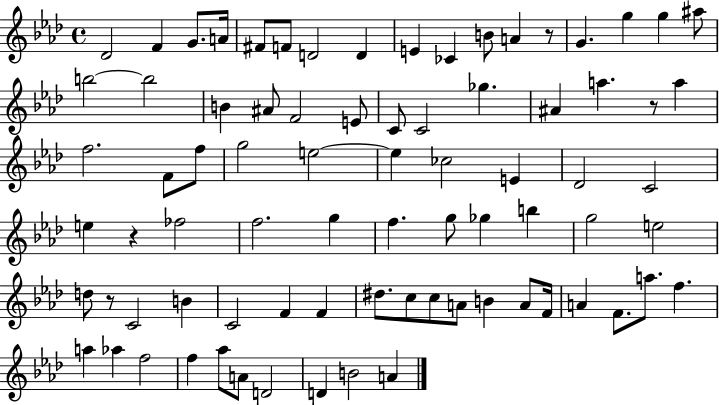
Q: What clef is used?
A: treble